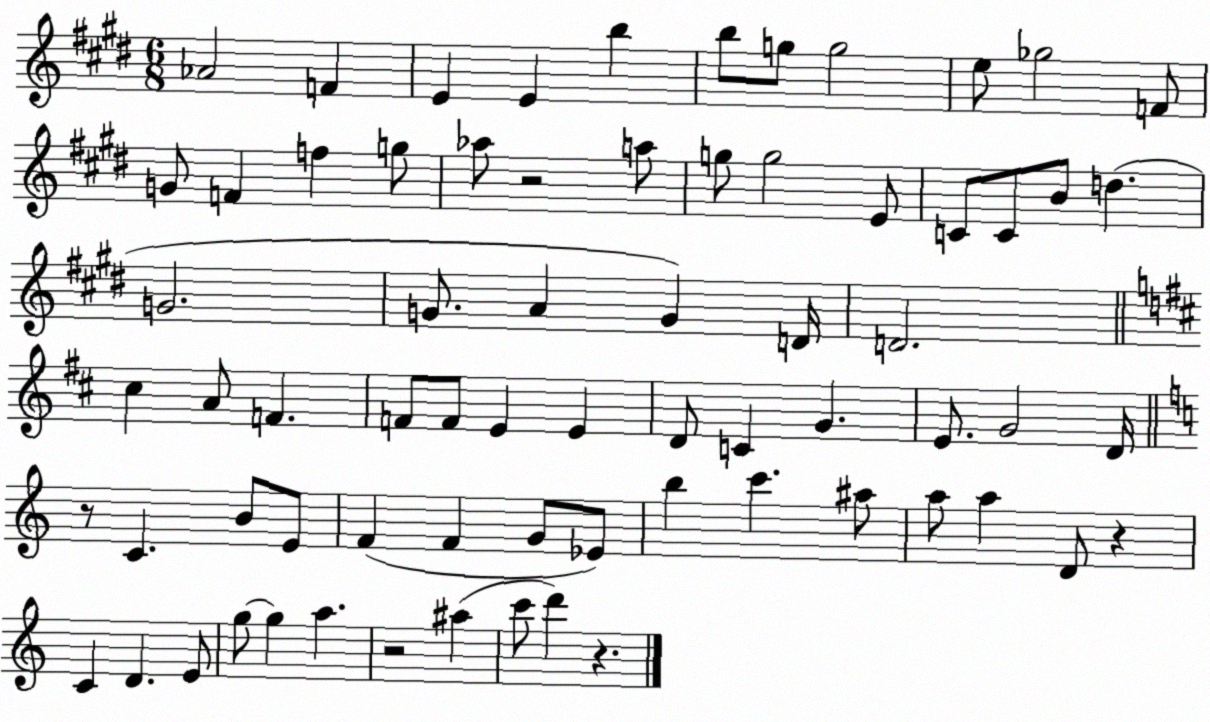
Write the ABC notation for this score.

X:1
T:
M:6/8
L:1/8
K:E
_A4 =F2 | E2 E2 b2 | b =g =g4 | e _g4 =F |
=G =F2 =f2 =g | _a z4 =a | =g =g4 E | =C =C B (=d3 |
=G6 | =G3/2 A2 =G2) =D/2 | =D6 ||
K:Bm
c2 A =F3 | =F =F E2 E2 | D =C2 G3 | E3/2 G4 D/2 ||
K:C
z C3 B E | (F2 F2 G _E) | b2 c'3 ^a | a a2 D z2 |
C2 D3 E | g- g2 a3 | z4 (^a2 | c' d'2) z3 |]